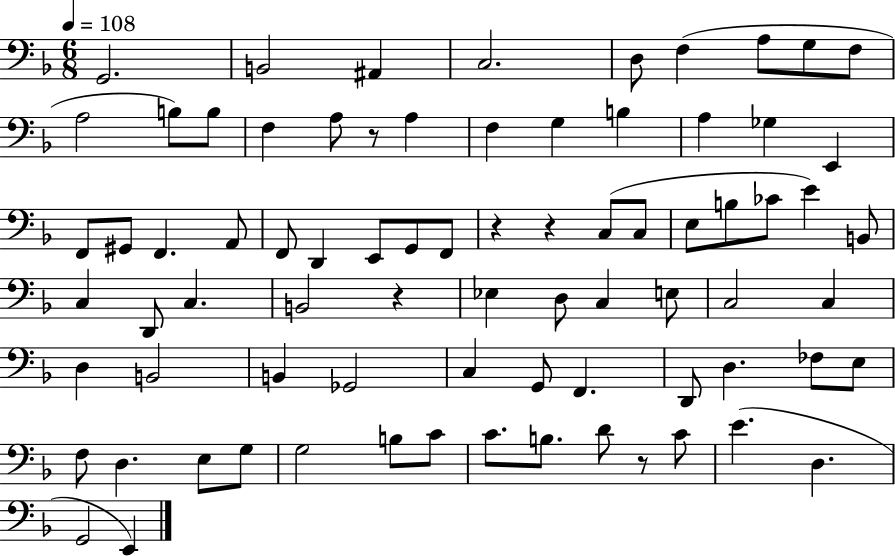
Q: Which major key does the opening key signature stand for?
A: F major